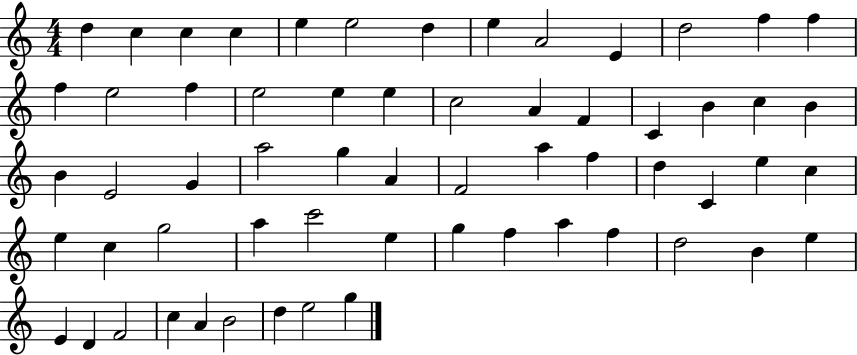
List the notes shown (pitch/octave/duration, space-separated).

D5/q C5/q C5/q C5/q E5/q E5/h D5/q E5/q A4/h E4/q D5/h F5/q F5/q F5/q E5/h F5/q E5/h E5/q E5/q C5/h A4/q F4/q C4/q B4/q C5/q B4/q B4/q E4/h G4/q A5/h G5/q A4/q F4/h A5/q F5/q D5/q C4/q E5/q C5/q E5/q C5/q G5/h A5/q C6/h E5/q G5/q F5/q A5/q F5/q D5/h B4/q E5/q E4/q D4/q F4/h C5/q A4/q B4/h D5/q E5/h G5/q